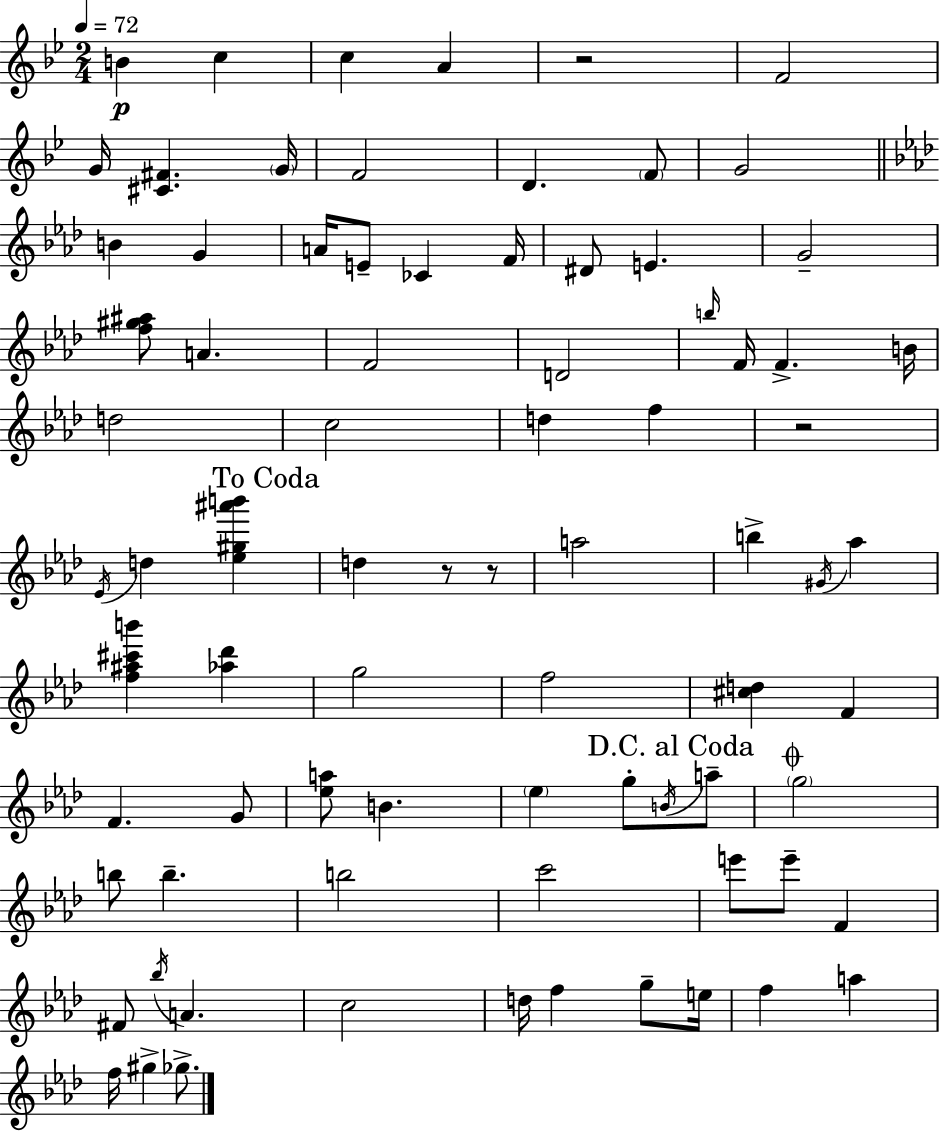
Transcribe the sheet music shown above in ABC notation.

X:1
T:
M:2/4
L:1/8
Q:1/4=72
K:Gm
!p!=B2 c2 | c2 A2 | z4 | F4 |
G/2 [^C^F]3 G/2 | F4 | D3 F | G4 ||
K:Ab
=B2 G2 | =A/2 !tenuto!=E _C2 F/2 | ^D =E3 | !tenuto!G4 |
[f^g^a] =A3 | F4 | =D4 | {=b/2} F/2 !accent!F3 =B/2 |
=d4 | c4 | =d2 f2 | z4 |
{/E/2} =d2 [e^g^a'=b']2 "^To Coda"| =d2 z z | =a4 | !accent!=b2 {/^G/2} a2 |
[f^a^c'=b']2 [_ad']2 | g4 | f4 | [^c=d]2 F2 |
F3 G | [e=a] =B3 | e2 .g {/=B/2} !tenuto!=a "^D.C. al Coda"| !coda!g4 |
=b !tenuto!=b3 | =b4 | c'4 | =e' !tenuto!=e' F2 |
^F {/b/2} =A3 | c4 | =d/2 f2 !tenuto!g =e/2 | f2 =a2 |
f/2 !accent!^g2 !accent!_g3/2 |]